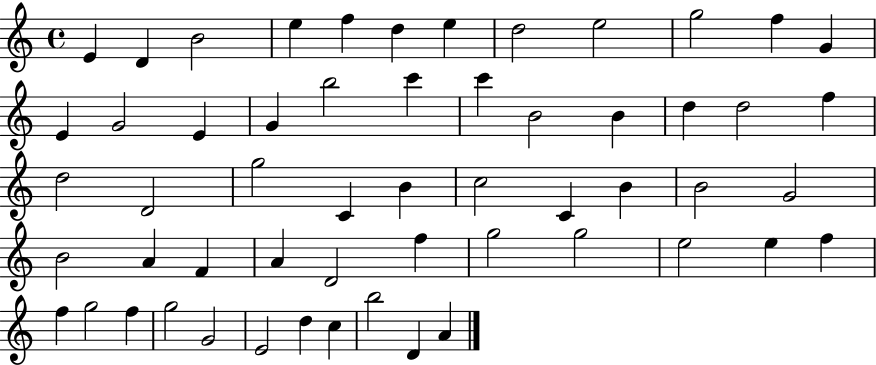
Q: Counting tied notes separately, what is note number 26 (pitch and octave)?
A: D4